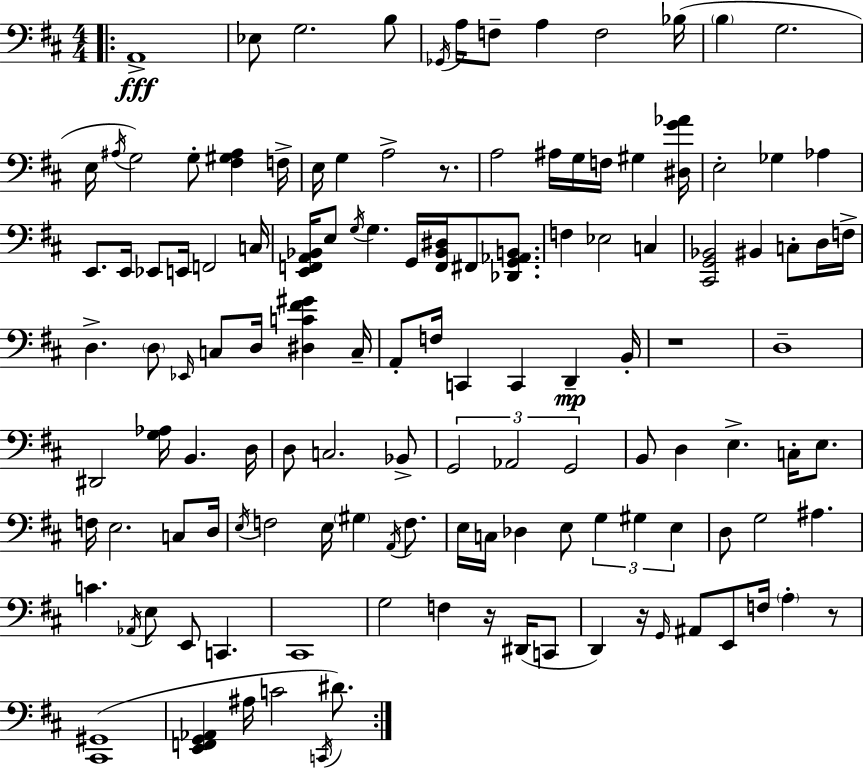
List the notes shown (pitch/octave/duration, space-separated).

A2/w Eb3/e G3/h. B3/e {Gb2/s} A3/s F3/e A3/q F3/h Bb3/s B3/q G3/h. E3/s {A#3/s} G3/h G3/e [F#3,G#3,A#3]/q F3/s E3/s G3/q A3/h R/e. A3/h A#3/s G3/s F3/s G#3/q [D#3,G4,Ab4]/s E3/h Gb3/q Ab3/q E2/e. E2/s Eb2/e E2/s F2/h C3/s [E2,F2,A2,Bb2]/s E3/e {G3/s} G3/q. G2/s [F2,Bb2,D#3]/s F#2/e [Db2,G2,Ab2,B2]/e. F3/q Eb3/h C3/q [C#2,G2,Bb2]/h B#2/q C3/e D3/s F3/s D3/q. D3/e {Eb2/s} C3/e D3/s [D#3,C4,F#4,G#4]/q C3/s A2/e F3/s C2/q C2/q D2/q B2/s R/w D3/w D#2/h [G3,Ab3]/s B2/q. D3/s D3/e C3/h. Bb2/e 3(G2/h Ab2/h G2/h) B2/e D3/q E3/q. C3/s E3/e. F3/s E3/h. C3/e D3/s {E3/s} F3/h E3/s G#3/q {A2/s} F3/e. E3/s C3/s Db3/q E3/e 3(G3/q G#3/q E3/q) D3/e G3/h A#3/q. C4/q. {Ab2/s} E3/e E2/e C2/q. C#2/w G3/h F3/q R/s D#2/s C2/e D2/q R/s {G2/s} A#2/e E2/e F3/s A3/q R/e [C#2,G#2]/w [E2,F2,G2,Ab2]/q A#3/s C4/h {C2/s} D#4/e.